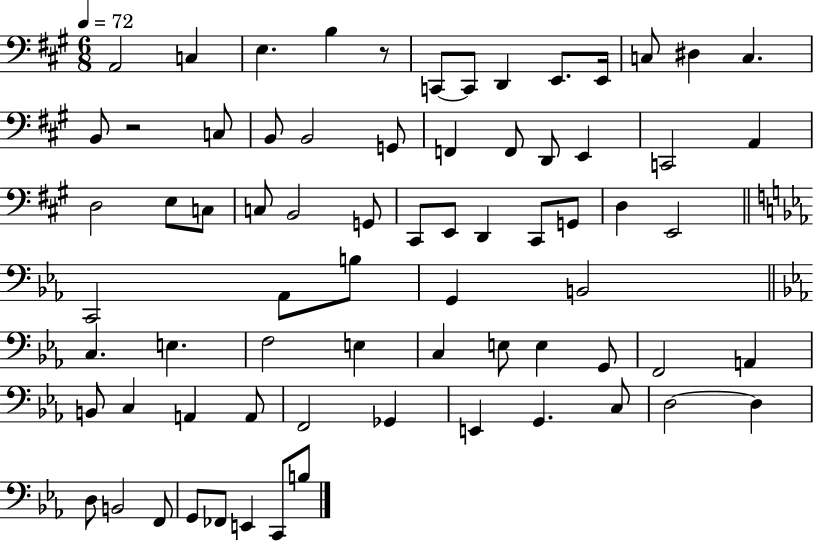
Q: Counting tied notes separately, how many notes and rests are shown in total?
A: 72